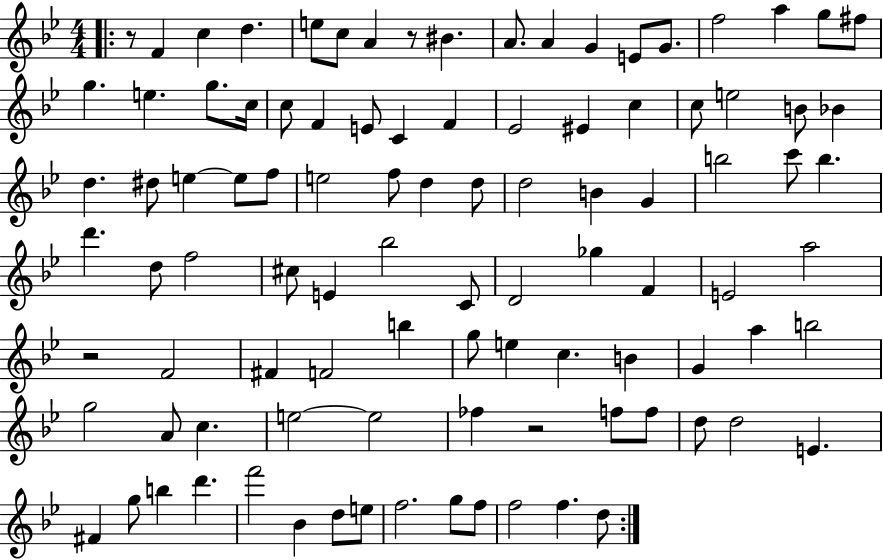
{
  \clef treble
  \numericTimeSignature
  \time 4/4
  \key bes \major
  \repeat volta 2 { \bar ".|:" r8 f'4 c''4 d''4. | e''8 c''8 a'4 r8 bis'4. | a'8. a'4 g'4 e'8 g'8. | f''2 a''4 g''8 fis''8 | \break g''4. e''4. g''8. c''16 | c''8 f'4 e'8 c'4 f'4 | ees'2 eis'4 c''4 | c''8 e''2 b'8 bes'4 | \break d''4. dis''8 e''4~ e''8 f''8 | e''2 f''8 d''4 d''8 | d''2 b'4 g'4 | b''2 c'''8 b''4. | \break d'''4. d''8 f''2 | cis''8 e'4 bes''2 c'8 | d'2 ges''4 f'4 | e'2 a''2 | \break r2 f'2 | fis'4 f'2 b''4 | g''8 e''4 c''4. b'4 | g'4 a''4 b''2 | \break g''2 a'8 c''4. | e''2~ e''2 | fes''4 r2 f''8 f''8 | d''8 d''2 e'4. | \break fis'4 g''8 b''4 d'''4. | f'''2 bes'4 d''8 e''8 | f''2. g''8 f''8 | f''2 f''4. d''8 | \break }
}